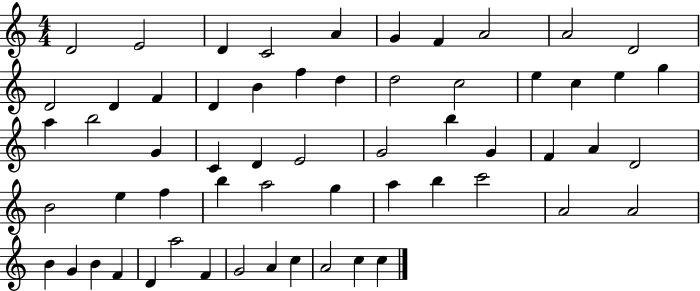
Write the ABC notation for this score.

X:1
T:
M:4/4
L:1/8
K:C
D4 E4 | D2 C4 A2 | G2 F2 A4 | A4 D4 |
D4 D2 F2 | D2 B2 f2 d2 | d4 c4 | e2 c2 e2 g2 |
a2 b4 G2 | C2 D2 E4 | G4 b2 G2 | F2 A2 D4 |
B4 e2 f2 | b2 a4 g2 | a2 b2 c'4 | A4 A4 |
B2 G2 B2 F2 | D2 a4 F2 | G4 A2 c2 | A4 c2 c2 |]